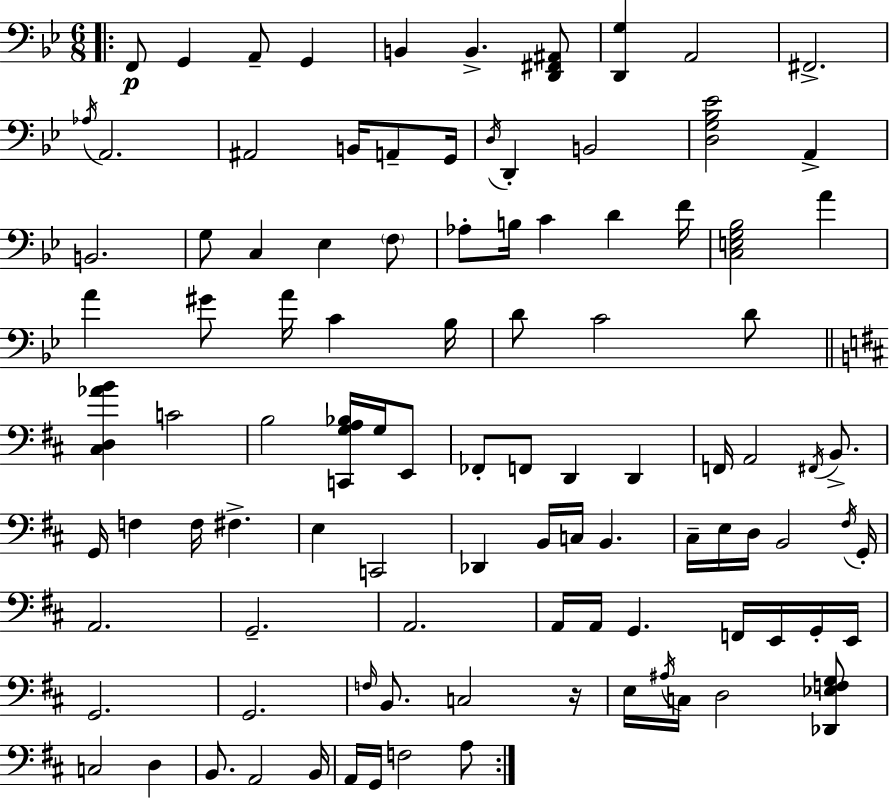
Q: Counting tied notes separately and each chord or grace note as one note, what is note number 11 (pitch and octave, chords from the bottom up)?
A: Ab3